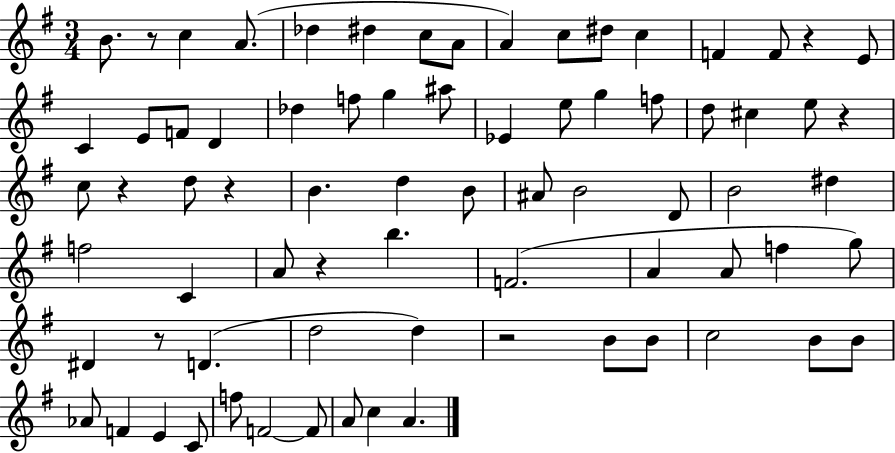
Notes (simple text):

B4/e. R/e C5/q A4/e. Db5/q D#5/q C5/e A4/e A4/q C5/e D#5/e C5/q F4/q F4/e R/q E4/e C4/q E4/e F4/e D4/q Db5/q F5/e G5/q A#5/e Eb4/q E5/e G5/q F5/e D5/e C#5/q E5/e R/q C5/e R/q D5/e R/q B4/q. D5/q B4/e A#4/e B4/h D4/e B4/h D#5/q F5/h C4/q A4/e R/q B5/q. F4/h. A4/q A4/e F5/q G5/e D#4/q R/e D4/q. D5/h D5/q R/h B4/e B4/e C5/h B4/e B4/e Ab4/e F4/q E4/q C4/e F5/e F4/h F4/e A4/e C5/q A4/q.